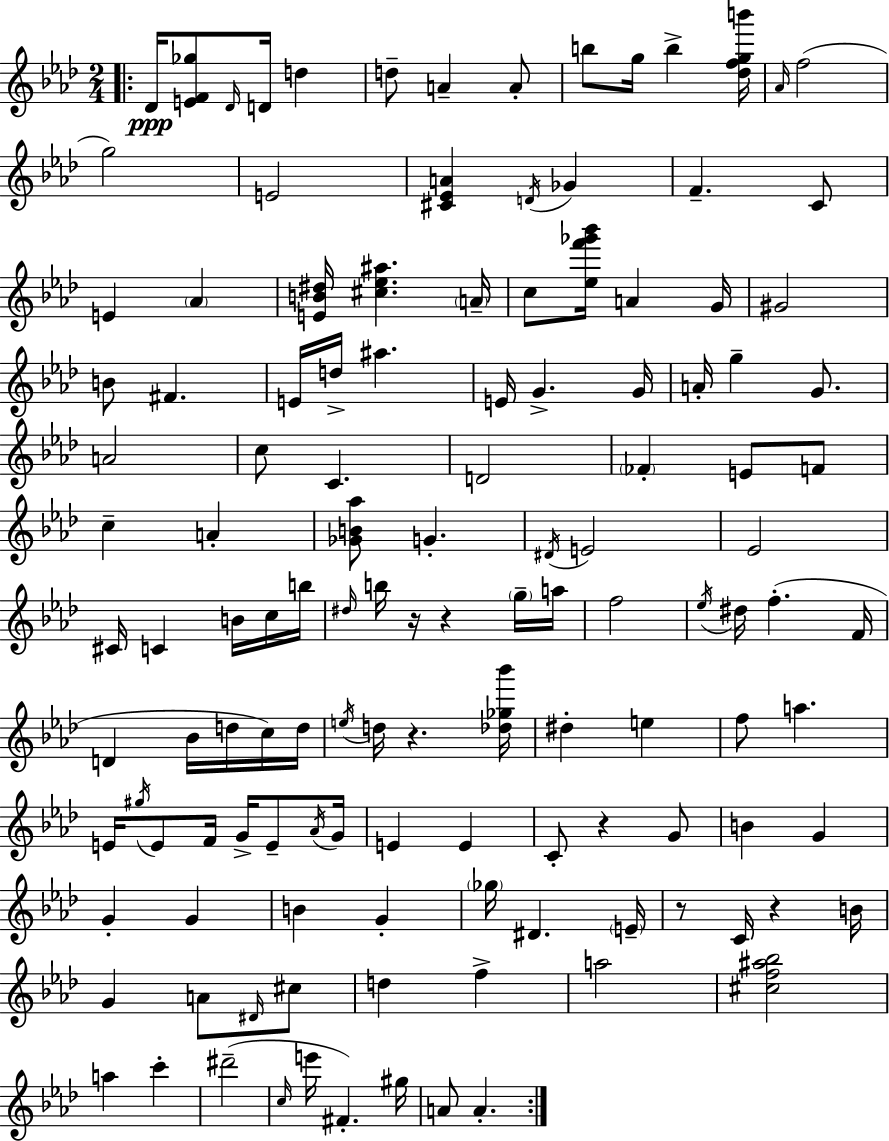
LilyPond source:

{
  \clef treble
  \numericTimeSignature
  \time 2/4
  \key aes \major
  \repeat volta 2 { \bar ".|:" des'16\ppp <e' f' ges''>8 \grace { des'16 } d'16 d''4 | d''8-- a'4-- a'8-. | b''8 g''16 b''4-> <des'' f'' g'' b'''>16 | \grace { aes'16 }( f''2 | \break g''2) | e'2 | <cis' ees' a'>4 \acciaccatura { d'16 } ges'4 | f'4.-- c'8 | \break e'4 \parenthesize aes'4 | <e' b' dis''>16 <cis'' ees'' ais''>4. \parenthesize a'16-- | c''8 <ees'' f''' ges''' bes'''>16 a'4 g'16 | gis'2 | \break b'8 fis'4. | e'16 d''16-> ais''4. | e'16 g'4.-> g'16 | a'16-. g''4-- g'8. | \break a'2 | c''8 c'4. | d'2 | \parenthesize fes'4-. e'8 f'8 | \break c''4-- a'4-. | <ges' b' aes''>8 g'4.-. | \acciaccatura { dis'16 } e'2 | ees'2 | \break cis'16 c'4 b'16 c''16 b''16 | \grace { dis''16 } b''16 r16 r4 \parenthesize g''16-- a''16 | f''2 | \acciaccatura { ees''16 } dis''16 f''4.-.( f'16 | \break d'4 bes'16 d''16 c''16) d''16 | \acciaccatura { e''16 } d''16 r4. <des'' ges'' bes'''>16 | dis''4-. e''4 | f''8 a''4. | \break e'16 \acciaccatura { gis''16 } e'8 f'16 g'16-> e'8-- \acciaccatura { aes'16 } g'16 | e'4 e'4 | c'8-. r4 g'8 | b'4 g'4 | \break g'4-. g'4 | b'4 g'4-. | \parenthesize ges''16 dis'4. \parenthesize e'16-- | r8 c'16 r4 b'16 | \break g'4 a'8 \grace { dis'16 } cis''8 | d''4 f''4-> | a''2 | <cis'' f'' ais'' bes''>2 | \break a''4 c'''4-. | dis'''2--( | \grace { c''16 } e'''16 fis'4.-.) gis''16 | a'8 a'4.-. | \break }
}